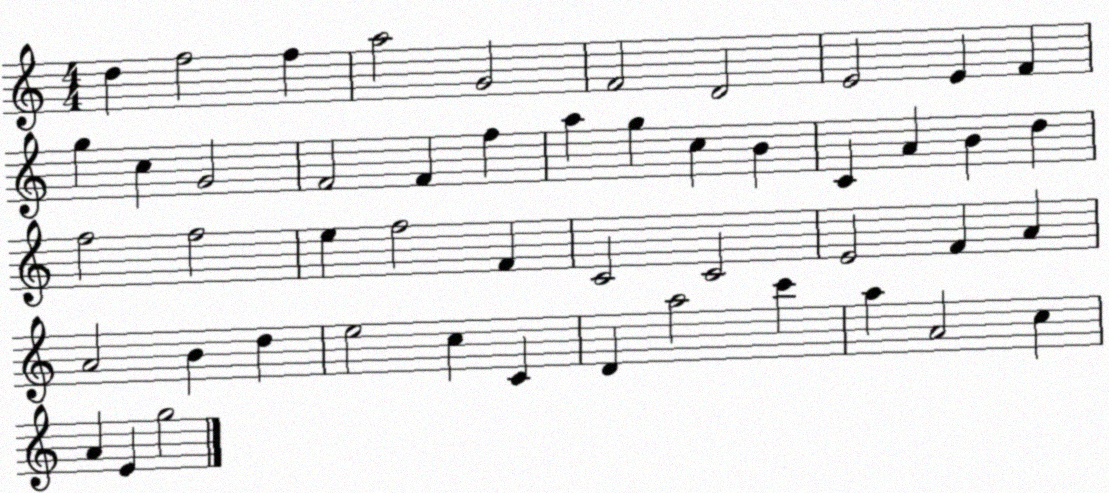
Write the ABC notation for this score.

X:1
T:
M:4/4
L:1/8
K:C
d2 f4 f2 | a4 G4 | F4 D4 | E4 E2 F2 |
g2 c2 G4 | F4 F2 f2 | a2 g2 c2 B2 | C2 A2 B2 d2 |
f4 f4 | e2 f4 F2 | C4 C4 | E4 F2 A2 |
A4 B2 d2 | e4 c2 C2 | D2 a4 c'2 | a2 A4 c2 |
A2 E2 g4 |]